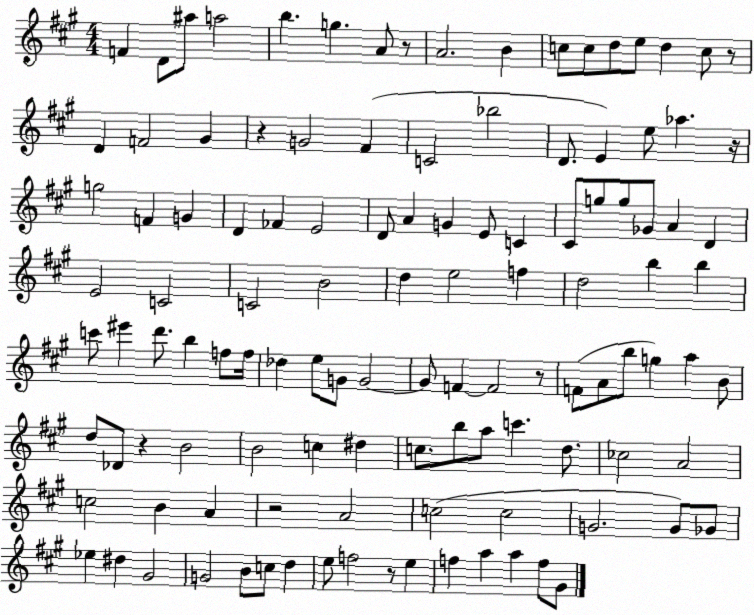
X:1
T:
M:4/4
L:1/8
K:A
=F2 D ^a =a4 | b3 =g3 A z | A6 B2 | =c =c d e d2 =c z |
D2 =F4 G2 | z2 =G4 (F2 | =C4 _b4 | D3/2 E2) e _a3 z/2 |
=g4 =F2 =G2 | D2 _F2 E4 | D A2 =G2 E =C2 | C =g =g _G A2 D2 |
E4 =C4 | =C4 B4 | d2 e4 =f2 | d4 b2 b2 |
=c' ^e'2 d'3/2 b2 =f =f/2 | _d2 e =G =G4- | =G =F2- =F4 z | (=F A b =g2) a2 B |
d _D z2 B4 | B4 =c2 ^d2 | =c3/2 b a =c'3 d3/2 | _c4 A4 |
=c4 B2 A2 | z4 A4 | (=c4 =c4 | =G6 =G) _G |
_e2 ^d2 G4 | =G4 B =c d2 | e =f4 z e2 | =f2 a2 a2 =f G |]